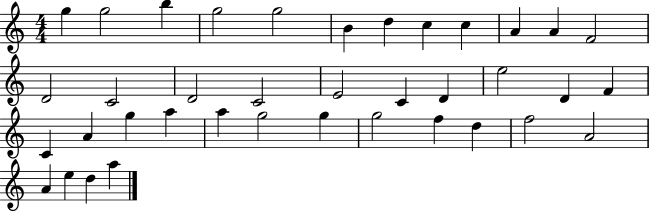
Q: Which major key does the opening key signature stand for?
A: C major